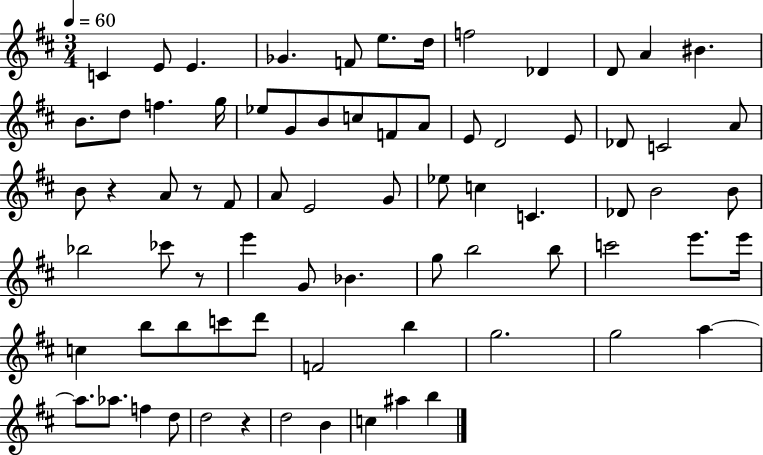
X:1
T:
M:3/4
L:1/8
Q:1/4=60
K:D
=C2 E E3 | _G3 =F e3/2 d/2 | =f4 _D2 | D A2 ^B3 |
B3/2 d =f3 g/2 | _e G B =c =F A | E D4 E | _D =C4 A |
B z2 A z F | A E4 G | _e =c2 =C3 | _D B4 B |
_b4 _c' z | e'2 G _B3 | g b4 b | =c'4 e'3/2 e'/2 |
=c2 b b =c' d' | =F4 b2 | g6 | g4 a2- |
a3/2 _a3/2 =f2 d | d4 z2 | d4 B2 | =c2 ^a2 b2 |]